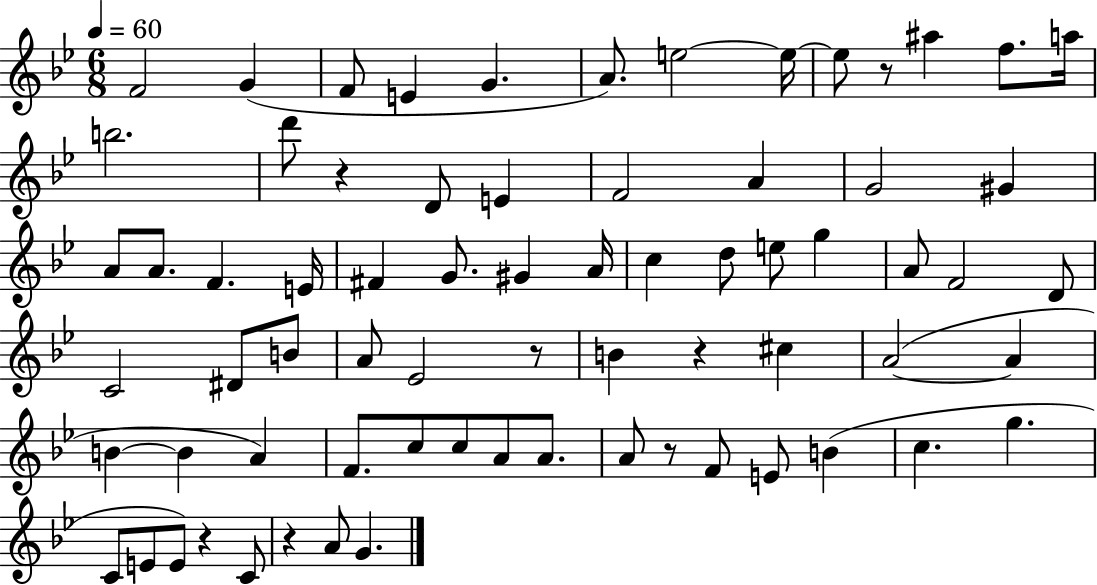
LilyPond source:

{
  \clef treble
  \numericTimeSignature
  \time 6/8
  \key bes \major
  \tempo 4 = 60
  f'2 g'4( | f'8 e'4 g'4. | a'8.) e''2~ e''16~ | e''8 r8 ais''4 f''8. a''16 | \break b''2. | d'''8 r4 d'8 e'4 | f'2 a'4 | g'2 gis'4 | \break a'8 a'8. f'4. e'16 | fis'4 g'8. gis'4 a'16 | c''4 d''8 e''8 g''4 | a'8 f'2 d'8 | \break c'2 dis'8 b'8 | a'8 ees'2 r8 | b'4 r4 cis''4 | a'2~( a'4 | \break b'4~ b'4 a'4) | f'8. c''8 c''8 a'8 a'8. | a'8 r8 f'8 e'8 b'4( | c''4. g''4. | \break c'8 e'8 e'8) r4 c'8 | r4 a'8 g'4. | \bar "|."
}